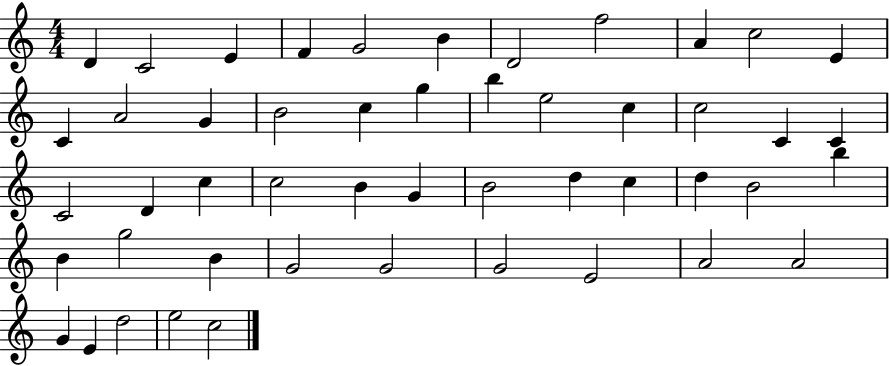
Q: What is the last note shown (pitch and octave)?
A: C5